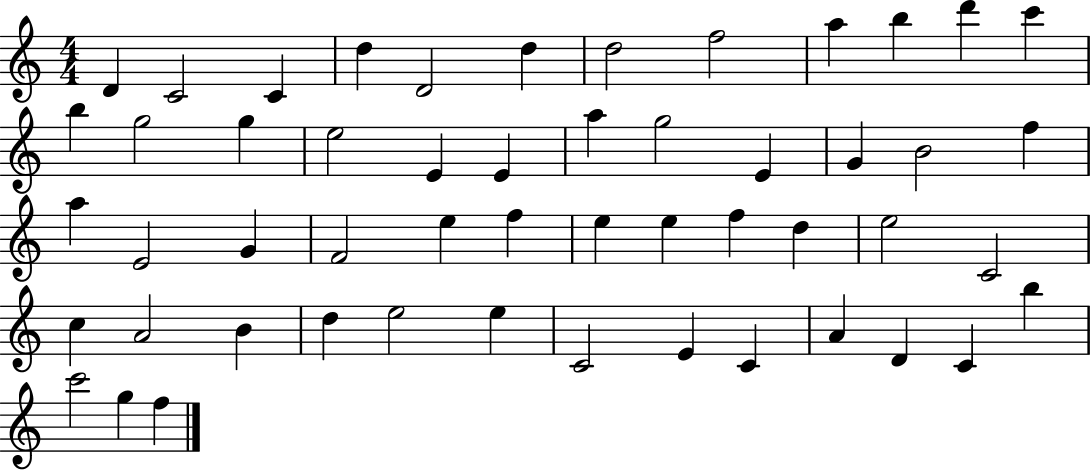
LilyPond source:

{
  \clef treble
  \numericTimeSignature
  \time 4/4
  \key c \major
  d'4 c'2 c'4 | d''4 d'2 d''4 | d''2 f''2 | a''4 b''4 d'''4 c'''4 | \break b''4 g''2 g''4 | e''2 e'4 e'4 | a''4 g''2 e'4 | g'4 b'2 f''4 | \break a''4 e'2 g'4 | f'2 e''4 f''4 | e''4 e''4 f''4 d''4 | e''2 c'2 | \break c''4 a'2 b'4 | d''4 e''2 e''4 | c'2 e'4 c'4 | a'4 d'4 c'4 b''4 | \break c'''2 g''4 f''4 | \bar "|."
}